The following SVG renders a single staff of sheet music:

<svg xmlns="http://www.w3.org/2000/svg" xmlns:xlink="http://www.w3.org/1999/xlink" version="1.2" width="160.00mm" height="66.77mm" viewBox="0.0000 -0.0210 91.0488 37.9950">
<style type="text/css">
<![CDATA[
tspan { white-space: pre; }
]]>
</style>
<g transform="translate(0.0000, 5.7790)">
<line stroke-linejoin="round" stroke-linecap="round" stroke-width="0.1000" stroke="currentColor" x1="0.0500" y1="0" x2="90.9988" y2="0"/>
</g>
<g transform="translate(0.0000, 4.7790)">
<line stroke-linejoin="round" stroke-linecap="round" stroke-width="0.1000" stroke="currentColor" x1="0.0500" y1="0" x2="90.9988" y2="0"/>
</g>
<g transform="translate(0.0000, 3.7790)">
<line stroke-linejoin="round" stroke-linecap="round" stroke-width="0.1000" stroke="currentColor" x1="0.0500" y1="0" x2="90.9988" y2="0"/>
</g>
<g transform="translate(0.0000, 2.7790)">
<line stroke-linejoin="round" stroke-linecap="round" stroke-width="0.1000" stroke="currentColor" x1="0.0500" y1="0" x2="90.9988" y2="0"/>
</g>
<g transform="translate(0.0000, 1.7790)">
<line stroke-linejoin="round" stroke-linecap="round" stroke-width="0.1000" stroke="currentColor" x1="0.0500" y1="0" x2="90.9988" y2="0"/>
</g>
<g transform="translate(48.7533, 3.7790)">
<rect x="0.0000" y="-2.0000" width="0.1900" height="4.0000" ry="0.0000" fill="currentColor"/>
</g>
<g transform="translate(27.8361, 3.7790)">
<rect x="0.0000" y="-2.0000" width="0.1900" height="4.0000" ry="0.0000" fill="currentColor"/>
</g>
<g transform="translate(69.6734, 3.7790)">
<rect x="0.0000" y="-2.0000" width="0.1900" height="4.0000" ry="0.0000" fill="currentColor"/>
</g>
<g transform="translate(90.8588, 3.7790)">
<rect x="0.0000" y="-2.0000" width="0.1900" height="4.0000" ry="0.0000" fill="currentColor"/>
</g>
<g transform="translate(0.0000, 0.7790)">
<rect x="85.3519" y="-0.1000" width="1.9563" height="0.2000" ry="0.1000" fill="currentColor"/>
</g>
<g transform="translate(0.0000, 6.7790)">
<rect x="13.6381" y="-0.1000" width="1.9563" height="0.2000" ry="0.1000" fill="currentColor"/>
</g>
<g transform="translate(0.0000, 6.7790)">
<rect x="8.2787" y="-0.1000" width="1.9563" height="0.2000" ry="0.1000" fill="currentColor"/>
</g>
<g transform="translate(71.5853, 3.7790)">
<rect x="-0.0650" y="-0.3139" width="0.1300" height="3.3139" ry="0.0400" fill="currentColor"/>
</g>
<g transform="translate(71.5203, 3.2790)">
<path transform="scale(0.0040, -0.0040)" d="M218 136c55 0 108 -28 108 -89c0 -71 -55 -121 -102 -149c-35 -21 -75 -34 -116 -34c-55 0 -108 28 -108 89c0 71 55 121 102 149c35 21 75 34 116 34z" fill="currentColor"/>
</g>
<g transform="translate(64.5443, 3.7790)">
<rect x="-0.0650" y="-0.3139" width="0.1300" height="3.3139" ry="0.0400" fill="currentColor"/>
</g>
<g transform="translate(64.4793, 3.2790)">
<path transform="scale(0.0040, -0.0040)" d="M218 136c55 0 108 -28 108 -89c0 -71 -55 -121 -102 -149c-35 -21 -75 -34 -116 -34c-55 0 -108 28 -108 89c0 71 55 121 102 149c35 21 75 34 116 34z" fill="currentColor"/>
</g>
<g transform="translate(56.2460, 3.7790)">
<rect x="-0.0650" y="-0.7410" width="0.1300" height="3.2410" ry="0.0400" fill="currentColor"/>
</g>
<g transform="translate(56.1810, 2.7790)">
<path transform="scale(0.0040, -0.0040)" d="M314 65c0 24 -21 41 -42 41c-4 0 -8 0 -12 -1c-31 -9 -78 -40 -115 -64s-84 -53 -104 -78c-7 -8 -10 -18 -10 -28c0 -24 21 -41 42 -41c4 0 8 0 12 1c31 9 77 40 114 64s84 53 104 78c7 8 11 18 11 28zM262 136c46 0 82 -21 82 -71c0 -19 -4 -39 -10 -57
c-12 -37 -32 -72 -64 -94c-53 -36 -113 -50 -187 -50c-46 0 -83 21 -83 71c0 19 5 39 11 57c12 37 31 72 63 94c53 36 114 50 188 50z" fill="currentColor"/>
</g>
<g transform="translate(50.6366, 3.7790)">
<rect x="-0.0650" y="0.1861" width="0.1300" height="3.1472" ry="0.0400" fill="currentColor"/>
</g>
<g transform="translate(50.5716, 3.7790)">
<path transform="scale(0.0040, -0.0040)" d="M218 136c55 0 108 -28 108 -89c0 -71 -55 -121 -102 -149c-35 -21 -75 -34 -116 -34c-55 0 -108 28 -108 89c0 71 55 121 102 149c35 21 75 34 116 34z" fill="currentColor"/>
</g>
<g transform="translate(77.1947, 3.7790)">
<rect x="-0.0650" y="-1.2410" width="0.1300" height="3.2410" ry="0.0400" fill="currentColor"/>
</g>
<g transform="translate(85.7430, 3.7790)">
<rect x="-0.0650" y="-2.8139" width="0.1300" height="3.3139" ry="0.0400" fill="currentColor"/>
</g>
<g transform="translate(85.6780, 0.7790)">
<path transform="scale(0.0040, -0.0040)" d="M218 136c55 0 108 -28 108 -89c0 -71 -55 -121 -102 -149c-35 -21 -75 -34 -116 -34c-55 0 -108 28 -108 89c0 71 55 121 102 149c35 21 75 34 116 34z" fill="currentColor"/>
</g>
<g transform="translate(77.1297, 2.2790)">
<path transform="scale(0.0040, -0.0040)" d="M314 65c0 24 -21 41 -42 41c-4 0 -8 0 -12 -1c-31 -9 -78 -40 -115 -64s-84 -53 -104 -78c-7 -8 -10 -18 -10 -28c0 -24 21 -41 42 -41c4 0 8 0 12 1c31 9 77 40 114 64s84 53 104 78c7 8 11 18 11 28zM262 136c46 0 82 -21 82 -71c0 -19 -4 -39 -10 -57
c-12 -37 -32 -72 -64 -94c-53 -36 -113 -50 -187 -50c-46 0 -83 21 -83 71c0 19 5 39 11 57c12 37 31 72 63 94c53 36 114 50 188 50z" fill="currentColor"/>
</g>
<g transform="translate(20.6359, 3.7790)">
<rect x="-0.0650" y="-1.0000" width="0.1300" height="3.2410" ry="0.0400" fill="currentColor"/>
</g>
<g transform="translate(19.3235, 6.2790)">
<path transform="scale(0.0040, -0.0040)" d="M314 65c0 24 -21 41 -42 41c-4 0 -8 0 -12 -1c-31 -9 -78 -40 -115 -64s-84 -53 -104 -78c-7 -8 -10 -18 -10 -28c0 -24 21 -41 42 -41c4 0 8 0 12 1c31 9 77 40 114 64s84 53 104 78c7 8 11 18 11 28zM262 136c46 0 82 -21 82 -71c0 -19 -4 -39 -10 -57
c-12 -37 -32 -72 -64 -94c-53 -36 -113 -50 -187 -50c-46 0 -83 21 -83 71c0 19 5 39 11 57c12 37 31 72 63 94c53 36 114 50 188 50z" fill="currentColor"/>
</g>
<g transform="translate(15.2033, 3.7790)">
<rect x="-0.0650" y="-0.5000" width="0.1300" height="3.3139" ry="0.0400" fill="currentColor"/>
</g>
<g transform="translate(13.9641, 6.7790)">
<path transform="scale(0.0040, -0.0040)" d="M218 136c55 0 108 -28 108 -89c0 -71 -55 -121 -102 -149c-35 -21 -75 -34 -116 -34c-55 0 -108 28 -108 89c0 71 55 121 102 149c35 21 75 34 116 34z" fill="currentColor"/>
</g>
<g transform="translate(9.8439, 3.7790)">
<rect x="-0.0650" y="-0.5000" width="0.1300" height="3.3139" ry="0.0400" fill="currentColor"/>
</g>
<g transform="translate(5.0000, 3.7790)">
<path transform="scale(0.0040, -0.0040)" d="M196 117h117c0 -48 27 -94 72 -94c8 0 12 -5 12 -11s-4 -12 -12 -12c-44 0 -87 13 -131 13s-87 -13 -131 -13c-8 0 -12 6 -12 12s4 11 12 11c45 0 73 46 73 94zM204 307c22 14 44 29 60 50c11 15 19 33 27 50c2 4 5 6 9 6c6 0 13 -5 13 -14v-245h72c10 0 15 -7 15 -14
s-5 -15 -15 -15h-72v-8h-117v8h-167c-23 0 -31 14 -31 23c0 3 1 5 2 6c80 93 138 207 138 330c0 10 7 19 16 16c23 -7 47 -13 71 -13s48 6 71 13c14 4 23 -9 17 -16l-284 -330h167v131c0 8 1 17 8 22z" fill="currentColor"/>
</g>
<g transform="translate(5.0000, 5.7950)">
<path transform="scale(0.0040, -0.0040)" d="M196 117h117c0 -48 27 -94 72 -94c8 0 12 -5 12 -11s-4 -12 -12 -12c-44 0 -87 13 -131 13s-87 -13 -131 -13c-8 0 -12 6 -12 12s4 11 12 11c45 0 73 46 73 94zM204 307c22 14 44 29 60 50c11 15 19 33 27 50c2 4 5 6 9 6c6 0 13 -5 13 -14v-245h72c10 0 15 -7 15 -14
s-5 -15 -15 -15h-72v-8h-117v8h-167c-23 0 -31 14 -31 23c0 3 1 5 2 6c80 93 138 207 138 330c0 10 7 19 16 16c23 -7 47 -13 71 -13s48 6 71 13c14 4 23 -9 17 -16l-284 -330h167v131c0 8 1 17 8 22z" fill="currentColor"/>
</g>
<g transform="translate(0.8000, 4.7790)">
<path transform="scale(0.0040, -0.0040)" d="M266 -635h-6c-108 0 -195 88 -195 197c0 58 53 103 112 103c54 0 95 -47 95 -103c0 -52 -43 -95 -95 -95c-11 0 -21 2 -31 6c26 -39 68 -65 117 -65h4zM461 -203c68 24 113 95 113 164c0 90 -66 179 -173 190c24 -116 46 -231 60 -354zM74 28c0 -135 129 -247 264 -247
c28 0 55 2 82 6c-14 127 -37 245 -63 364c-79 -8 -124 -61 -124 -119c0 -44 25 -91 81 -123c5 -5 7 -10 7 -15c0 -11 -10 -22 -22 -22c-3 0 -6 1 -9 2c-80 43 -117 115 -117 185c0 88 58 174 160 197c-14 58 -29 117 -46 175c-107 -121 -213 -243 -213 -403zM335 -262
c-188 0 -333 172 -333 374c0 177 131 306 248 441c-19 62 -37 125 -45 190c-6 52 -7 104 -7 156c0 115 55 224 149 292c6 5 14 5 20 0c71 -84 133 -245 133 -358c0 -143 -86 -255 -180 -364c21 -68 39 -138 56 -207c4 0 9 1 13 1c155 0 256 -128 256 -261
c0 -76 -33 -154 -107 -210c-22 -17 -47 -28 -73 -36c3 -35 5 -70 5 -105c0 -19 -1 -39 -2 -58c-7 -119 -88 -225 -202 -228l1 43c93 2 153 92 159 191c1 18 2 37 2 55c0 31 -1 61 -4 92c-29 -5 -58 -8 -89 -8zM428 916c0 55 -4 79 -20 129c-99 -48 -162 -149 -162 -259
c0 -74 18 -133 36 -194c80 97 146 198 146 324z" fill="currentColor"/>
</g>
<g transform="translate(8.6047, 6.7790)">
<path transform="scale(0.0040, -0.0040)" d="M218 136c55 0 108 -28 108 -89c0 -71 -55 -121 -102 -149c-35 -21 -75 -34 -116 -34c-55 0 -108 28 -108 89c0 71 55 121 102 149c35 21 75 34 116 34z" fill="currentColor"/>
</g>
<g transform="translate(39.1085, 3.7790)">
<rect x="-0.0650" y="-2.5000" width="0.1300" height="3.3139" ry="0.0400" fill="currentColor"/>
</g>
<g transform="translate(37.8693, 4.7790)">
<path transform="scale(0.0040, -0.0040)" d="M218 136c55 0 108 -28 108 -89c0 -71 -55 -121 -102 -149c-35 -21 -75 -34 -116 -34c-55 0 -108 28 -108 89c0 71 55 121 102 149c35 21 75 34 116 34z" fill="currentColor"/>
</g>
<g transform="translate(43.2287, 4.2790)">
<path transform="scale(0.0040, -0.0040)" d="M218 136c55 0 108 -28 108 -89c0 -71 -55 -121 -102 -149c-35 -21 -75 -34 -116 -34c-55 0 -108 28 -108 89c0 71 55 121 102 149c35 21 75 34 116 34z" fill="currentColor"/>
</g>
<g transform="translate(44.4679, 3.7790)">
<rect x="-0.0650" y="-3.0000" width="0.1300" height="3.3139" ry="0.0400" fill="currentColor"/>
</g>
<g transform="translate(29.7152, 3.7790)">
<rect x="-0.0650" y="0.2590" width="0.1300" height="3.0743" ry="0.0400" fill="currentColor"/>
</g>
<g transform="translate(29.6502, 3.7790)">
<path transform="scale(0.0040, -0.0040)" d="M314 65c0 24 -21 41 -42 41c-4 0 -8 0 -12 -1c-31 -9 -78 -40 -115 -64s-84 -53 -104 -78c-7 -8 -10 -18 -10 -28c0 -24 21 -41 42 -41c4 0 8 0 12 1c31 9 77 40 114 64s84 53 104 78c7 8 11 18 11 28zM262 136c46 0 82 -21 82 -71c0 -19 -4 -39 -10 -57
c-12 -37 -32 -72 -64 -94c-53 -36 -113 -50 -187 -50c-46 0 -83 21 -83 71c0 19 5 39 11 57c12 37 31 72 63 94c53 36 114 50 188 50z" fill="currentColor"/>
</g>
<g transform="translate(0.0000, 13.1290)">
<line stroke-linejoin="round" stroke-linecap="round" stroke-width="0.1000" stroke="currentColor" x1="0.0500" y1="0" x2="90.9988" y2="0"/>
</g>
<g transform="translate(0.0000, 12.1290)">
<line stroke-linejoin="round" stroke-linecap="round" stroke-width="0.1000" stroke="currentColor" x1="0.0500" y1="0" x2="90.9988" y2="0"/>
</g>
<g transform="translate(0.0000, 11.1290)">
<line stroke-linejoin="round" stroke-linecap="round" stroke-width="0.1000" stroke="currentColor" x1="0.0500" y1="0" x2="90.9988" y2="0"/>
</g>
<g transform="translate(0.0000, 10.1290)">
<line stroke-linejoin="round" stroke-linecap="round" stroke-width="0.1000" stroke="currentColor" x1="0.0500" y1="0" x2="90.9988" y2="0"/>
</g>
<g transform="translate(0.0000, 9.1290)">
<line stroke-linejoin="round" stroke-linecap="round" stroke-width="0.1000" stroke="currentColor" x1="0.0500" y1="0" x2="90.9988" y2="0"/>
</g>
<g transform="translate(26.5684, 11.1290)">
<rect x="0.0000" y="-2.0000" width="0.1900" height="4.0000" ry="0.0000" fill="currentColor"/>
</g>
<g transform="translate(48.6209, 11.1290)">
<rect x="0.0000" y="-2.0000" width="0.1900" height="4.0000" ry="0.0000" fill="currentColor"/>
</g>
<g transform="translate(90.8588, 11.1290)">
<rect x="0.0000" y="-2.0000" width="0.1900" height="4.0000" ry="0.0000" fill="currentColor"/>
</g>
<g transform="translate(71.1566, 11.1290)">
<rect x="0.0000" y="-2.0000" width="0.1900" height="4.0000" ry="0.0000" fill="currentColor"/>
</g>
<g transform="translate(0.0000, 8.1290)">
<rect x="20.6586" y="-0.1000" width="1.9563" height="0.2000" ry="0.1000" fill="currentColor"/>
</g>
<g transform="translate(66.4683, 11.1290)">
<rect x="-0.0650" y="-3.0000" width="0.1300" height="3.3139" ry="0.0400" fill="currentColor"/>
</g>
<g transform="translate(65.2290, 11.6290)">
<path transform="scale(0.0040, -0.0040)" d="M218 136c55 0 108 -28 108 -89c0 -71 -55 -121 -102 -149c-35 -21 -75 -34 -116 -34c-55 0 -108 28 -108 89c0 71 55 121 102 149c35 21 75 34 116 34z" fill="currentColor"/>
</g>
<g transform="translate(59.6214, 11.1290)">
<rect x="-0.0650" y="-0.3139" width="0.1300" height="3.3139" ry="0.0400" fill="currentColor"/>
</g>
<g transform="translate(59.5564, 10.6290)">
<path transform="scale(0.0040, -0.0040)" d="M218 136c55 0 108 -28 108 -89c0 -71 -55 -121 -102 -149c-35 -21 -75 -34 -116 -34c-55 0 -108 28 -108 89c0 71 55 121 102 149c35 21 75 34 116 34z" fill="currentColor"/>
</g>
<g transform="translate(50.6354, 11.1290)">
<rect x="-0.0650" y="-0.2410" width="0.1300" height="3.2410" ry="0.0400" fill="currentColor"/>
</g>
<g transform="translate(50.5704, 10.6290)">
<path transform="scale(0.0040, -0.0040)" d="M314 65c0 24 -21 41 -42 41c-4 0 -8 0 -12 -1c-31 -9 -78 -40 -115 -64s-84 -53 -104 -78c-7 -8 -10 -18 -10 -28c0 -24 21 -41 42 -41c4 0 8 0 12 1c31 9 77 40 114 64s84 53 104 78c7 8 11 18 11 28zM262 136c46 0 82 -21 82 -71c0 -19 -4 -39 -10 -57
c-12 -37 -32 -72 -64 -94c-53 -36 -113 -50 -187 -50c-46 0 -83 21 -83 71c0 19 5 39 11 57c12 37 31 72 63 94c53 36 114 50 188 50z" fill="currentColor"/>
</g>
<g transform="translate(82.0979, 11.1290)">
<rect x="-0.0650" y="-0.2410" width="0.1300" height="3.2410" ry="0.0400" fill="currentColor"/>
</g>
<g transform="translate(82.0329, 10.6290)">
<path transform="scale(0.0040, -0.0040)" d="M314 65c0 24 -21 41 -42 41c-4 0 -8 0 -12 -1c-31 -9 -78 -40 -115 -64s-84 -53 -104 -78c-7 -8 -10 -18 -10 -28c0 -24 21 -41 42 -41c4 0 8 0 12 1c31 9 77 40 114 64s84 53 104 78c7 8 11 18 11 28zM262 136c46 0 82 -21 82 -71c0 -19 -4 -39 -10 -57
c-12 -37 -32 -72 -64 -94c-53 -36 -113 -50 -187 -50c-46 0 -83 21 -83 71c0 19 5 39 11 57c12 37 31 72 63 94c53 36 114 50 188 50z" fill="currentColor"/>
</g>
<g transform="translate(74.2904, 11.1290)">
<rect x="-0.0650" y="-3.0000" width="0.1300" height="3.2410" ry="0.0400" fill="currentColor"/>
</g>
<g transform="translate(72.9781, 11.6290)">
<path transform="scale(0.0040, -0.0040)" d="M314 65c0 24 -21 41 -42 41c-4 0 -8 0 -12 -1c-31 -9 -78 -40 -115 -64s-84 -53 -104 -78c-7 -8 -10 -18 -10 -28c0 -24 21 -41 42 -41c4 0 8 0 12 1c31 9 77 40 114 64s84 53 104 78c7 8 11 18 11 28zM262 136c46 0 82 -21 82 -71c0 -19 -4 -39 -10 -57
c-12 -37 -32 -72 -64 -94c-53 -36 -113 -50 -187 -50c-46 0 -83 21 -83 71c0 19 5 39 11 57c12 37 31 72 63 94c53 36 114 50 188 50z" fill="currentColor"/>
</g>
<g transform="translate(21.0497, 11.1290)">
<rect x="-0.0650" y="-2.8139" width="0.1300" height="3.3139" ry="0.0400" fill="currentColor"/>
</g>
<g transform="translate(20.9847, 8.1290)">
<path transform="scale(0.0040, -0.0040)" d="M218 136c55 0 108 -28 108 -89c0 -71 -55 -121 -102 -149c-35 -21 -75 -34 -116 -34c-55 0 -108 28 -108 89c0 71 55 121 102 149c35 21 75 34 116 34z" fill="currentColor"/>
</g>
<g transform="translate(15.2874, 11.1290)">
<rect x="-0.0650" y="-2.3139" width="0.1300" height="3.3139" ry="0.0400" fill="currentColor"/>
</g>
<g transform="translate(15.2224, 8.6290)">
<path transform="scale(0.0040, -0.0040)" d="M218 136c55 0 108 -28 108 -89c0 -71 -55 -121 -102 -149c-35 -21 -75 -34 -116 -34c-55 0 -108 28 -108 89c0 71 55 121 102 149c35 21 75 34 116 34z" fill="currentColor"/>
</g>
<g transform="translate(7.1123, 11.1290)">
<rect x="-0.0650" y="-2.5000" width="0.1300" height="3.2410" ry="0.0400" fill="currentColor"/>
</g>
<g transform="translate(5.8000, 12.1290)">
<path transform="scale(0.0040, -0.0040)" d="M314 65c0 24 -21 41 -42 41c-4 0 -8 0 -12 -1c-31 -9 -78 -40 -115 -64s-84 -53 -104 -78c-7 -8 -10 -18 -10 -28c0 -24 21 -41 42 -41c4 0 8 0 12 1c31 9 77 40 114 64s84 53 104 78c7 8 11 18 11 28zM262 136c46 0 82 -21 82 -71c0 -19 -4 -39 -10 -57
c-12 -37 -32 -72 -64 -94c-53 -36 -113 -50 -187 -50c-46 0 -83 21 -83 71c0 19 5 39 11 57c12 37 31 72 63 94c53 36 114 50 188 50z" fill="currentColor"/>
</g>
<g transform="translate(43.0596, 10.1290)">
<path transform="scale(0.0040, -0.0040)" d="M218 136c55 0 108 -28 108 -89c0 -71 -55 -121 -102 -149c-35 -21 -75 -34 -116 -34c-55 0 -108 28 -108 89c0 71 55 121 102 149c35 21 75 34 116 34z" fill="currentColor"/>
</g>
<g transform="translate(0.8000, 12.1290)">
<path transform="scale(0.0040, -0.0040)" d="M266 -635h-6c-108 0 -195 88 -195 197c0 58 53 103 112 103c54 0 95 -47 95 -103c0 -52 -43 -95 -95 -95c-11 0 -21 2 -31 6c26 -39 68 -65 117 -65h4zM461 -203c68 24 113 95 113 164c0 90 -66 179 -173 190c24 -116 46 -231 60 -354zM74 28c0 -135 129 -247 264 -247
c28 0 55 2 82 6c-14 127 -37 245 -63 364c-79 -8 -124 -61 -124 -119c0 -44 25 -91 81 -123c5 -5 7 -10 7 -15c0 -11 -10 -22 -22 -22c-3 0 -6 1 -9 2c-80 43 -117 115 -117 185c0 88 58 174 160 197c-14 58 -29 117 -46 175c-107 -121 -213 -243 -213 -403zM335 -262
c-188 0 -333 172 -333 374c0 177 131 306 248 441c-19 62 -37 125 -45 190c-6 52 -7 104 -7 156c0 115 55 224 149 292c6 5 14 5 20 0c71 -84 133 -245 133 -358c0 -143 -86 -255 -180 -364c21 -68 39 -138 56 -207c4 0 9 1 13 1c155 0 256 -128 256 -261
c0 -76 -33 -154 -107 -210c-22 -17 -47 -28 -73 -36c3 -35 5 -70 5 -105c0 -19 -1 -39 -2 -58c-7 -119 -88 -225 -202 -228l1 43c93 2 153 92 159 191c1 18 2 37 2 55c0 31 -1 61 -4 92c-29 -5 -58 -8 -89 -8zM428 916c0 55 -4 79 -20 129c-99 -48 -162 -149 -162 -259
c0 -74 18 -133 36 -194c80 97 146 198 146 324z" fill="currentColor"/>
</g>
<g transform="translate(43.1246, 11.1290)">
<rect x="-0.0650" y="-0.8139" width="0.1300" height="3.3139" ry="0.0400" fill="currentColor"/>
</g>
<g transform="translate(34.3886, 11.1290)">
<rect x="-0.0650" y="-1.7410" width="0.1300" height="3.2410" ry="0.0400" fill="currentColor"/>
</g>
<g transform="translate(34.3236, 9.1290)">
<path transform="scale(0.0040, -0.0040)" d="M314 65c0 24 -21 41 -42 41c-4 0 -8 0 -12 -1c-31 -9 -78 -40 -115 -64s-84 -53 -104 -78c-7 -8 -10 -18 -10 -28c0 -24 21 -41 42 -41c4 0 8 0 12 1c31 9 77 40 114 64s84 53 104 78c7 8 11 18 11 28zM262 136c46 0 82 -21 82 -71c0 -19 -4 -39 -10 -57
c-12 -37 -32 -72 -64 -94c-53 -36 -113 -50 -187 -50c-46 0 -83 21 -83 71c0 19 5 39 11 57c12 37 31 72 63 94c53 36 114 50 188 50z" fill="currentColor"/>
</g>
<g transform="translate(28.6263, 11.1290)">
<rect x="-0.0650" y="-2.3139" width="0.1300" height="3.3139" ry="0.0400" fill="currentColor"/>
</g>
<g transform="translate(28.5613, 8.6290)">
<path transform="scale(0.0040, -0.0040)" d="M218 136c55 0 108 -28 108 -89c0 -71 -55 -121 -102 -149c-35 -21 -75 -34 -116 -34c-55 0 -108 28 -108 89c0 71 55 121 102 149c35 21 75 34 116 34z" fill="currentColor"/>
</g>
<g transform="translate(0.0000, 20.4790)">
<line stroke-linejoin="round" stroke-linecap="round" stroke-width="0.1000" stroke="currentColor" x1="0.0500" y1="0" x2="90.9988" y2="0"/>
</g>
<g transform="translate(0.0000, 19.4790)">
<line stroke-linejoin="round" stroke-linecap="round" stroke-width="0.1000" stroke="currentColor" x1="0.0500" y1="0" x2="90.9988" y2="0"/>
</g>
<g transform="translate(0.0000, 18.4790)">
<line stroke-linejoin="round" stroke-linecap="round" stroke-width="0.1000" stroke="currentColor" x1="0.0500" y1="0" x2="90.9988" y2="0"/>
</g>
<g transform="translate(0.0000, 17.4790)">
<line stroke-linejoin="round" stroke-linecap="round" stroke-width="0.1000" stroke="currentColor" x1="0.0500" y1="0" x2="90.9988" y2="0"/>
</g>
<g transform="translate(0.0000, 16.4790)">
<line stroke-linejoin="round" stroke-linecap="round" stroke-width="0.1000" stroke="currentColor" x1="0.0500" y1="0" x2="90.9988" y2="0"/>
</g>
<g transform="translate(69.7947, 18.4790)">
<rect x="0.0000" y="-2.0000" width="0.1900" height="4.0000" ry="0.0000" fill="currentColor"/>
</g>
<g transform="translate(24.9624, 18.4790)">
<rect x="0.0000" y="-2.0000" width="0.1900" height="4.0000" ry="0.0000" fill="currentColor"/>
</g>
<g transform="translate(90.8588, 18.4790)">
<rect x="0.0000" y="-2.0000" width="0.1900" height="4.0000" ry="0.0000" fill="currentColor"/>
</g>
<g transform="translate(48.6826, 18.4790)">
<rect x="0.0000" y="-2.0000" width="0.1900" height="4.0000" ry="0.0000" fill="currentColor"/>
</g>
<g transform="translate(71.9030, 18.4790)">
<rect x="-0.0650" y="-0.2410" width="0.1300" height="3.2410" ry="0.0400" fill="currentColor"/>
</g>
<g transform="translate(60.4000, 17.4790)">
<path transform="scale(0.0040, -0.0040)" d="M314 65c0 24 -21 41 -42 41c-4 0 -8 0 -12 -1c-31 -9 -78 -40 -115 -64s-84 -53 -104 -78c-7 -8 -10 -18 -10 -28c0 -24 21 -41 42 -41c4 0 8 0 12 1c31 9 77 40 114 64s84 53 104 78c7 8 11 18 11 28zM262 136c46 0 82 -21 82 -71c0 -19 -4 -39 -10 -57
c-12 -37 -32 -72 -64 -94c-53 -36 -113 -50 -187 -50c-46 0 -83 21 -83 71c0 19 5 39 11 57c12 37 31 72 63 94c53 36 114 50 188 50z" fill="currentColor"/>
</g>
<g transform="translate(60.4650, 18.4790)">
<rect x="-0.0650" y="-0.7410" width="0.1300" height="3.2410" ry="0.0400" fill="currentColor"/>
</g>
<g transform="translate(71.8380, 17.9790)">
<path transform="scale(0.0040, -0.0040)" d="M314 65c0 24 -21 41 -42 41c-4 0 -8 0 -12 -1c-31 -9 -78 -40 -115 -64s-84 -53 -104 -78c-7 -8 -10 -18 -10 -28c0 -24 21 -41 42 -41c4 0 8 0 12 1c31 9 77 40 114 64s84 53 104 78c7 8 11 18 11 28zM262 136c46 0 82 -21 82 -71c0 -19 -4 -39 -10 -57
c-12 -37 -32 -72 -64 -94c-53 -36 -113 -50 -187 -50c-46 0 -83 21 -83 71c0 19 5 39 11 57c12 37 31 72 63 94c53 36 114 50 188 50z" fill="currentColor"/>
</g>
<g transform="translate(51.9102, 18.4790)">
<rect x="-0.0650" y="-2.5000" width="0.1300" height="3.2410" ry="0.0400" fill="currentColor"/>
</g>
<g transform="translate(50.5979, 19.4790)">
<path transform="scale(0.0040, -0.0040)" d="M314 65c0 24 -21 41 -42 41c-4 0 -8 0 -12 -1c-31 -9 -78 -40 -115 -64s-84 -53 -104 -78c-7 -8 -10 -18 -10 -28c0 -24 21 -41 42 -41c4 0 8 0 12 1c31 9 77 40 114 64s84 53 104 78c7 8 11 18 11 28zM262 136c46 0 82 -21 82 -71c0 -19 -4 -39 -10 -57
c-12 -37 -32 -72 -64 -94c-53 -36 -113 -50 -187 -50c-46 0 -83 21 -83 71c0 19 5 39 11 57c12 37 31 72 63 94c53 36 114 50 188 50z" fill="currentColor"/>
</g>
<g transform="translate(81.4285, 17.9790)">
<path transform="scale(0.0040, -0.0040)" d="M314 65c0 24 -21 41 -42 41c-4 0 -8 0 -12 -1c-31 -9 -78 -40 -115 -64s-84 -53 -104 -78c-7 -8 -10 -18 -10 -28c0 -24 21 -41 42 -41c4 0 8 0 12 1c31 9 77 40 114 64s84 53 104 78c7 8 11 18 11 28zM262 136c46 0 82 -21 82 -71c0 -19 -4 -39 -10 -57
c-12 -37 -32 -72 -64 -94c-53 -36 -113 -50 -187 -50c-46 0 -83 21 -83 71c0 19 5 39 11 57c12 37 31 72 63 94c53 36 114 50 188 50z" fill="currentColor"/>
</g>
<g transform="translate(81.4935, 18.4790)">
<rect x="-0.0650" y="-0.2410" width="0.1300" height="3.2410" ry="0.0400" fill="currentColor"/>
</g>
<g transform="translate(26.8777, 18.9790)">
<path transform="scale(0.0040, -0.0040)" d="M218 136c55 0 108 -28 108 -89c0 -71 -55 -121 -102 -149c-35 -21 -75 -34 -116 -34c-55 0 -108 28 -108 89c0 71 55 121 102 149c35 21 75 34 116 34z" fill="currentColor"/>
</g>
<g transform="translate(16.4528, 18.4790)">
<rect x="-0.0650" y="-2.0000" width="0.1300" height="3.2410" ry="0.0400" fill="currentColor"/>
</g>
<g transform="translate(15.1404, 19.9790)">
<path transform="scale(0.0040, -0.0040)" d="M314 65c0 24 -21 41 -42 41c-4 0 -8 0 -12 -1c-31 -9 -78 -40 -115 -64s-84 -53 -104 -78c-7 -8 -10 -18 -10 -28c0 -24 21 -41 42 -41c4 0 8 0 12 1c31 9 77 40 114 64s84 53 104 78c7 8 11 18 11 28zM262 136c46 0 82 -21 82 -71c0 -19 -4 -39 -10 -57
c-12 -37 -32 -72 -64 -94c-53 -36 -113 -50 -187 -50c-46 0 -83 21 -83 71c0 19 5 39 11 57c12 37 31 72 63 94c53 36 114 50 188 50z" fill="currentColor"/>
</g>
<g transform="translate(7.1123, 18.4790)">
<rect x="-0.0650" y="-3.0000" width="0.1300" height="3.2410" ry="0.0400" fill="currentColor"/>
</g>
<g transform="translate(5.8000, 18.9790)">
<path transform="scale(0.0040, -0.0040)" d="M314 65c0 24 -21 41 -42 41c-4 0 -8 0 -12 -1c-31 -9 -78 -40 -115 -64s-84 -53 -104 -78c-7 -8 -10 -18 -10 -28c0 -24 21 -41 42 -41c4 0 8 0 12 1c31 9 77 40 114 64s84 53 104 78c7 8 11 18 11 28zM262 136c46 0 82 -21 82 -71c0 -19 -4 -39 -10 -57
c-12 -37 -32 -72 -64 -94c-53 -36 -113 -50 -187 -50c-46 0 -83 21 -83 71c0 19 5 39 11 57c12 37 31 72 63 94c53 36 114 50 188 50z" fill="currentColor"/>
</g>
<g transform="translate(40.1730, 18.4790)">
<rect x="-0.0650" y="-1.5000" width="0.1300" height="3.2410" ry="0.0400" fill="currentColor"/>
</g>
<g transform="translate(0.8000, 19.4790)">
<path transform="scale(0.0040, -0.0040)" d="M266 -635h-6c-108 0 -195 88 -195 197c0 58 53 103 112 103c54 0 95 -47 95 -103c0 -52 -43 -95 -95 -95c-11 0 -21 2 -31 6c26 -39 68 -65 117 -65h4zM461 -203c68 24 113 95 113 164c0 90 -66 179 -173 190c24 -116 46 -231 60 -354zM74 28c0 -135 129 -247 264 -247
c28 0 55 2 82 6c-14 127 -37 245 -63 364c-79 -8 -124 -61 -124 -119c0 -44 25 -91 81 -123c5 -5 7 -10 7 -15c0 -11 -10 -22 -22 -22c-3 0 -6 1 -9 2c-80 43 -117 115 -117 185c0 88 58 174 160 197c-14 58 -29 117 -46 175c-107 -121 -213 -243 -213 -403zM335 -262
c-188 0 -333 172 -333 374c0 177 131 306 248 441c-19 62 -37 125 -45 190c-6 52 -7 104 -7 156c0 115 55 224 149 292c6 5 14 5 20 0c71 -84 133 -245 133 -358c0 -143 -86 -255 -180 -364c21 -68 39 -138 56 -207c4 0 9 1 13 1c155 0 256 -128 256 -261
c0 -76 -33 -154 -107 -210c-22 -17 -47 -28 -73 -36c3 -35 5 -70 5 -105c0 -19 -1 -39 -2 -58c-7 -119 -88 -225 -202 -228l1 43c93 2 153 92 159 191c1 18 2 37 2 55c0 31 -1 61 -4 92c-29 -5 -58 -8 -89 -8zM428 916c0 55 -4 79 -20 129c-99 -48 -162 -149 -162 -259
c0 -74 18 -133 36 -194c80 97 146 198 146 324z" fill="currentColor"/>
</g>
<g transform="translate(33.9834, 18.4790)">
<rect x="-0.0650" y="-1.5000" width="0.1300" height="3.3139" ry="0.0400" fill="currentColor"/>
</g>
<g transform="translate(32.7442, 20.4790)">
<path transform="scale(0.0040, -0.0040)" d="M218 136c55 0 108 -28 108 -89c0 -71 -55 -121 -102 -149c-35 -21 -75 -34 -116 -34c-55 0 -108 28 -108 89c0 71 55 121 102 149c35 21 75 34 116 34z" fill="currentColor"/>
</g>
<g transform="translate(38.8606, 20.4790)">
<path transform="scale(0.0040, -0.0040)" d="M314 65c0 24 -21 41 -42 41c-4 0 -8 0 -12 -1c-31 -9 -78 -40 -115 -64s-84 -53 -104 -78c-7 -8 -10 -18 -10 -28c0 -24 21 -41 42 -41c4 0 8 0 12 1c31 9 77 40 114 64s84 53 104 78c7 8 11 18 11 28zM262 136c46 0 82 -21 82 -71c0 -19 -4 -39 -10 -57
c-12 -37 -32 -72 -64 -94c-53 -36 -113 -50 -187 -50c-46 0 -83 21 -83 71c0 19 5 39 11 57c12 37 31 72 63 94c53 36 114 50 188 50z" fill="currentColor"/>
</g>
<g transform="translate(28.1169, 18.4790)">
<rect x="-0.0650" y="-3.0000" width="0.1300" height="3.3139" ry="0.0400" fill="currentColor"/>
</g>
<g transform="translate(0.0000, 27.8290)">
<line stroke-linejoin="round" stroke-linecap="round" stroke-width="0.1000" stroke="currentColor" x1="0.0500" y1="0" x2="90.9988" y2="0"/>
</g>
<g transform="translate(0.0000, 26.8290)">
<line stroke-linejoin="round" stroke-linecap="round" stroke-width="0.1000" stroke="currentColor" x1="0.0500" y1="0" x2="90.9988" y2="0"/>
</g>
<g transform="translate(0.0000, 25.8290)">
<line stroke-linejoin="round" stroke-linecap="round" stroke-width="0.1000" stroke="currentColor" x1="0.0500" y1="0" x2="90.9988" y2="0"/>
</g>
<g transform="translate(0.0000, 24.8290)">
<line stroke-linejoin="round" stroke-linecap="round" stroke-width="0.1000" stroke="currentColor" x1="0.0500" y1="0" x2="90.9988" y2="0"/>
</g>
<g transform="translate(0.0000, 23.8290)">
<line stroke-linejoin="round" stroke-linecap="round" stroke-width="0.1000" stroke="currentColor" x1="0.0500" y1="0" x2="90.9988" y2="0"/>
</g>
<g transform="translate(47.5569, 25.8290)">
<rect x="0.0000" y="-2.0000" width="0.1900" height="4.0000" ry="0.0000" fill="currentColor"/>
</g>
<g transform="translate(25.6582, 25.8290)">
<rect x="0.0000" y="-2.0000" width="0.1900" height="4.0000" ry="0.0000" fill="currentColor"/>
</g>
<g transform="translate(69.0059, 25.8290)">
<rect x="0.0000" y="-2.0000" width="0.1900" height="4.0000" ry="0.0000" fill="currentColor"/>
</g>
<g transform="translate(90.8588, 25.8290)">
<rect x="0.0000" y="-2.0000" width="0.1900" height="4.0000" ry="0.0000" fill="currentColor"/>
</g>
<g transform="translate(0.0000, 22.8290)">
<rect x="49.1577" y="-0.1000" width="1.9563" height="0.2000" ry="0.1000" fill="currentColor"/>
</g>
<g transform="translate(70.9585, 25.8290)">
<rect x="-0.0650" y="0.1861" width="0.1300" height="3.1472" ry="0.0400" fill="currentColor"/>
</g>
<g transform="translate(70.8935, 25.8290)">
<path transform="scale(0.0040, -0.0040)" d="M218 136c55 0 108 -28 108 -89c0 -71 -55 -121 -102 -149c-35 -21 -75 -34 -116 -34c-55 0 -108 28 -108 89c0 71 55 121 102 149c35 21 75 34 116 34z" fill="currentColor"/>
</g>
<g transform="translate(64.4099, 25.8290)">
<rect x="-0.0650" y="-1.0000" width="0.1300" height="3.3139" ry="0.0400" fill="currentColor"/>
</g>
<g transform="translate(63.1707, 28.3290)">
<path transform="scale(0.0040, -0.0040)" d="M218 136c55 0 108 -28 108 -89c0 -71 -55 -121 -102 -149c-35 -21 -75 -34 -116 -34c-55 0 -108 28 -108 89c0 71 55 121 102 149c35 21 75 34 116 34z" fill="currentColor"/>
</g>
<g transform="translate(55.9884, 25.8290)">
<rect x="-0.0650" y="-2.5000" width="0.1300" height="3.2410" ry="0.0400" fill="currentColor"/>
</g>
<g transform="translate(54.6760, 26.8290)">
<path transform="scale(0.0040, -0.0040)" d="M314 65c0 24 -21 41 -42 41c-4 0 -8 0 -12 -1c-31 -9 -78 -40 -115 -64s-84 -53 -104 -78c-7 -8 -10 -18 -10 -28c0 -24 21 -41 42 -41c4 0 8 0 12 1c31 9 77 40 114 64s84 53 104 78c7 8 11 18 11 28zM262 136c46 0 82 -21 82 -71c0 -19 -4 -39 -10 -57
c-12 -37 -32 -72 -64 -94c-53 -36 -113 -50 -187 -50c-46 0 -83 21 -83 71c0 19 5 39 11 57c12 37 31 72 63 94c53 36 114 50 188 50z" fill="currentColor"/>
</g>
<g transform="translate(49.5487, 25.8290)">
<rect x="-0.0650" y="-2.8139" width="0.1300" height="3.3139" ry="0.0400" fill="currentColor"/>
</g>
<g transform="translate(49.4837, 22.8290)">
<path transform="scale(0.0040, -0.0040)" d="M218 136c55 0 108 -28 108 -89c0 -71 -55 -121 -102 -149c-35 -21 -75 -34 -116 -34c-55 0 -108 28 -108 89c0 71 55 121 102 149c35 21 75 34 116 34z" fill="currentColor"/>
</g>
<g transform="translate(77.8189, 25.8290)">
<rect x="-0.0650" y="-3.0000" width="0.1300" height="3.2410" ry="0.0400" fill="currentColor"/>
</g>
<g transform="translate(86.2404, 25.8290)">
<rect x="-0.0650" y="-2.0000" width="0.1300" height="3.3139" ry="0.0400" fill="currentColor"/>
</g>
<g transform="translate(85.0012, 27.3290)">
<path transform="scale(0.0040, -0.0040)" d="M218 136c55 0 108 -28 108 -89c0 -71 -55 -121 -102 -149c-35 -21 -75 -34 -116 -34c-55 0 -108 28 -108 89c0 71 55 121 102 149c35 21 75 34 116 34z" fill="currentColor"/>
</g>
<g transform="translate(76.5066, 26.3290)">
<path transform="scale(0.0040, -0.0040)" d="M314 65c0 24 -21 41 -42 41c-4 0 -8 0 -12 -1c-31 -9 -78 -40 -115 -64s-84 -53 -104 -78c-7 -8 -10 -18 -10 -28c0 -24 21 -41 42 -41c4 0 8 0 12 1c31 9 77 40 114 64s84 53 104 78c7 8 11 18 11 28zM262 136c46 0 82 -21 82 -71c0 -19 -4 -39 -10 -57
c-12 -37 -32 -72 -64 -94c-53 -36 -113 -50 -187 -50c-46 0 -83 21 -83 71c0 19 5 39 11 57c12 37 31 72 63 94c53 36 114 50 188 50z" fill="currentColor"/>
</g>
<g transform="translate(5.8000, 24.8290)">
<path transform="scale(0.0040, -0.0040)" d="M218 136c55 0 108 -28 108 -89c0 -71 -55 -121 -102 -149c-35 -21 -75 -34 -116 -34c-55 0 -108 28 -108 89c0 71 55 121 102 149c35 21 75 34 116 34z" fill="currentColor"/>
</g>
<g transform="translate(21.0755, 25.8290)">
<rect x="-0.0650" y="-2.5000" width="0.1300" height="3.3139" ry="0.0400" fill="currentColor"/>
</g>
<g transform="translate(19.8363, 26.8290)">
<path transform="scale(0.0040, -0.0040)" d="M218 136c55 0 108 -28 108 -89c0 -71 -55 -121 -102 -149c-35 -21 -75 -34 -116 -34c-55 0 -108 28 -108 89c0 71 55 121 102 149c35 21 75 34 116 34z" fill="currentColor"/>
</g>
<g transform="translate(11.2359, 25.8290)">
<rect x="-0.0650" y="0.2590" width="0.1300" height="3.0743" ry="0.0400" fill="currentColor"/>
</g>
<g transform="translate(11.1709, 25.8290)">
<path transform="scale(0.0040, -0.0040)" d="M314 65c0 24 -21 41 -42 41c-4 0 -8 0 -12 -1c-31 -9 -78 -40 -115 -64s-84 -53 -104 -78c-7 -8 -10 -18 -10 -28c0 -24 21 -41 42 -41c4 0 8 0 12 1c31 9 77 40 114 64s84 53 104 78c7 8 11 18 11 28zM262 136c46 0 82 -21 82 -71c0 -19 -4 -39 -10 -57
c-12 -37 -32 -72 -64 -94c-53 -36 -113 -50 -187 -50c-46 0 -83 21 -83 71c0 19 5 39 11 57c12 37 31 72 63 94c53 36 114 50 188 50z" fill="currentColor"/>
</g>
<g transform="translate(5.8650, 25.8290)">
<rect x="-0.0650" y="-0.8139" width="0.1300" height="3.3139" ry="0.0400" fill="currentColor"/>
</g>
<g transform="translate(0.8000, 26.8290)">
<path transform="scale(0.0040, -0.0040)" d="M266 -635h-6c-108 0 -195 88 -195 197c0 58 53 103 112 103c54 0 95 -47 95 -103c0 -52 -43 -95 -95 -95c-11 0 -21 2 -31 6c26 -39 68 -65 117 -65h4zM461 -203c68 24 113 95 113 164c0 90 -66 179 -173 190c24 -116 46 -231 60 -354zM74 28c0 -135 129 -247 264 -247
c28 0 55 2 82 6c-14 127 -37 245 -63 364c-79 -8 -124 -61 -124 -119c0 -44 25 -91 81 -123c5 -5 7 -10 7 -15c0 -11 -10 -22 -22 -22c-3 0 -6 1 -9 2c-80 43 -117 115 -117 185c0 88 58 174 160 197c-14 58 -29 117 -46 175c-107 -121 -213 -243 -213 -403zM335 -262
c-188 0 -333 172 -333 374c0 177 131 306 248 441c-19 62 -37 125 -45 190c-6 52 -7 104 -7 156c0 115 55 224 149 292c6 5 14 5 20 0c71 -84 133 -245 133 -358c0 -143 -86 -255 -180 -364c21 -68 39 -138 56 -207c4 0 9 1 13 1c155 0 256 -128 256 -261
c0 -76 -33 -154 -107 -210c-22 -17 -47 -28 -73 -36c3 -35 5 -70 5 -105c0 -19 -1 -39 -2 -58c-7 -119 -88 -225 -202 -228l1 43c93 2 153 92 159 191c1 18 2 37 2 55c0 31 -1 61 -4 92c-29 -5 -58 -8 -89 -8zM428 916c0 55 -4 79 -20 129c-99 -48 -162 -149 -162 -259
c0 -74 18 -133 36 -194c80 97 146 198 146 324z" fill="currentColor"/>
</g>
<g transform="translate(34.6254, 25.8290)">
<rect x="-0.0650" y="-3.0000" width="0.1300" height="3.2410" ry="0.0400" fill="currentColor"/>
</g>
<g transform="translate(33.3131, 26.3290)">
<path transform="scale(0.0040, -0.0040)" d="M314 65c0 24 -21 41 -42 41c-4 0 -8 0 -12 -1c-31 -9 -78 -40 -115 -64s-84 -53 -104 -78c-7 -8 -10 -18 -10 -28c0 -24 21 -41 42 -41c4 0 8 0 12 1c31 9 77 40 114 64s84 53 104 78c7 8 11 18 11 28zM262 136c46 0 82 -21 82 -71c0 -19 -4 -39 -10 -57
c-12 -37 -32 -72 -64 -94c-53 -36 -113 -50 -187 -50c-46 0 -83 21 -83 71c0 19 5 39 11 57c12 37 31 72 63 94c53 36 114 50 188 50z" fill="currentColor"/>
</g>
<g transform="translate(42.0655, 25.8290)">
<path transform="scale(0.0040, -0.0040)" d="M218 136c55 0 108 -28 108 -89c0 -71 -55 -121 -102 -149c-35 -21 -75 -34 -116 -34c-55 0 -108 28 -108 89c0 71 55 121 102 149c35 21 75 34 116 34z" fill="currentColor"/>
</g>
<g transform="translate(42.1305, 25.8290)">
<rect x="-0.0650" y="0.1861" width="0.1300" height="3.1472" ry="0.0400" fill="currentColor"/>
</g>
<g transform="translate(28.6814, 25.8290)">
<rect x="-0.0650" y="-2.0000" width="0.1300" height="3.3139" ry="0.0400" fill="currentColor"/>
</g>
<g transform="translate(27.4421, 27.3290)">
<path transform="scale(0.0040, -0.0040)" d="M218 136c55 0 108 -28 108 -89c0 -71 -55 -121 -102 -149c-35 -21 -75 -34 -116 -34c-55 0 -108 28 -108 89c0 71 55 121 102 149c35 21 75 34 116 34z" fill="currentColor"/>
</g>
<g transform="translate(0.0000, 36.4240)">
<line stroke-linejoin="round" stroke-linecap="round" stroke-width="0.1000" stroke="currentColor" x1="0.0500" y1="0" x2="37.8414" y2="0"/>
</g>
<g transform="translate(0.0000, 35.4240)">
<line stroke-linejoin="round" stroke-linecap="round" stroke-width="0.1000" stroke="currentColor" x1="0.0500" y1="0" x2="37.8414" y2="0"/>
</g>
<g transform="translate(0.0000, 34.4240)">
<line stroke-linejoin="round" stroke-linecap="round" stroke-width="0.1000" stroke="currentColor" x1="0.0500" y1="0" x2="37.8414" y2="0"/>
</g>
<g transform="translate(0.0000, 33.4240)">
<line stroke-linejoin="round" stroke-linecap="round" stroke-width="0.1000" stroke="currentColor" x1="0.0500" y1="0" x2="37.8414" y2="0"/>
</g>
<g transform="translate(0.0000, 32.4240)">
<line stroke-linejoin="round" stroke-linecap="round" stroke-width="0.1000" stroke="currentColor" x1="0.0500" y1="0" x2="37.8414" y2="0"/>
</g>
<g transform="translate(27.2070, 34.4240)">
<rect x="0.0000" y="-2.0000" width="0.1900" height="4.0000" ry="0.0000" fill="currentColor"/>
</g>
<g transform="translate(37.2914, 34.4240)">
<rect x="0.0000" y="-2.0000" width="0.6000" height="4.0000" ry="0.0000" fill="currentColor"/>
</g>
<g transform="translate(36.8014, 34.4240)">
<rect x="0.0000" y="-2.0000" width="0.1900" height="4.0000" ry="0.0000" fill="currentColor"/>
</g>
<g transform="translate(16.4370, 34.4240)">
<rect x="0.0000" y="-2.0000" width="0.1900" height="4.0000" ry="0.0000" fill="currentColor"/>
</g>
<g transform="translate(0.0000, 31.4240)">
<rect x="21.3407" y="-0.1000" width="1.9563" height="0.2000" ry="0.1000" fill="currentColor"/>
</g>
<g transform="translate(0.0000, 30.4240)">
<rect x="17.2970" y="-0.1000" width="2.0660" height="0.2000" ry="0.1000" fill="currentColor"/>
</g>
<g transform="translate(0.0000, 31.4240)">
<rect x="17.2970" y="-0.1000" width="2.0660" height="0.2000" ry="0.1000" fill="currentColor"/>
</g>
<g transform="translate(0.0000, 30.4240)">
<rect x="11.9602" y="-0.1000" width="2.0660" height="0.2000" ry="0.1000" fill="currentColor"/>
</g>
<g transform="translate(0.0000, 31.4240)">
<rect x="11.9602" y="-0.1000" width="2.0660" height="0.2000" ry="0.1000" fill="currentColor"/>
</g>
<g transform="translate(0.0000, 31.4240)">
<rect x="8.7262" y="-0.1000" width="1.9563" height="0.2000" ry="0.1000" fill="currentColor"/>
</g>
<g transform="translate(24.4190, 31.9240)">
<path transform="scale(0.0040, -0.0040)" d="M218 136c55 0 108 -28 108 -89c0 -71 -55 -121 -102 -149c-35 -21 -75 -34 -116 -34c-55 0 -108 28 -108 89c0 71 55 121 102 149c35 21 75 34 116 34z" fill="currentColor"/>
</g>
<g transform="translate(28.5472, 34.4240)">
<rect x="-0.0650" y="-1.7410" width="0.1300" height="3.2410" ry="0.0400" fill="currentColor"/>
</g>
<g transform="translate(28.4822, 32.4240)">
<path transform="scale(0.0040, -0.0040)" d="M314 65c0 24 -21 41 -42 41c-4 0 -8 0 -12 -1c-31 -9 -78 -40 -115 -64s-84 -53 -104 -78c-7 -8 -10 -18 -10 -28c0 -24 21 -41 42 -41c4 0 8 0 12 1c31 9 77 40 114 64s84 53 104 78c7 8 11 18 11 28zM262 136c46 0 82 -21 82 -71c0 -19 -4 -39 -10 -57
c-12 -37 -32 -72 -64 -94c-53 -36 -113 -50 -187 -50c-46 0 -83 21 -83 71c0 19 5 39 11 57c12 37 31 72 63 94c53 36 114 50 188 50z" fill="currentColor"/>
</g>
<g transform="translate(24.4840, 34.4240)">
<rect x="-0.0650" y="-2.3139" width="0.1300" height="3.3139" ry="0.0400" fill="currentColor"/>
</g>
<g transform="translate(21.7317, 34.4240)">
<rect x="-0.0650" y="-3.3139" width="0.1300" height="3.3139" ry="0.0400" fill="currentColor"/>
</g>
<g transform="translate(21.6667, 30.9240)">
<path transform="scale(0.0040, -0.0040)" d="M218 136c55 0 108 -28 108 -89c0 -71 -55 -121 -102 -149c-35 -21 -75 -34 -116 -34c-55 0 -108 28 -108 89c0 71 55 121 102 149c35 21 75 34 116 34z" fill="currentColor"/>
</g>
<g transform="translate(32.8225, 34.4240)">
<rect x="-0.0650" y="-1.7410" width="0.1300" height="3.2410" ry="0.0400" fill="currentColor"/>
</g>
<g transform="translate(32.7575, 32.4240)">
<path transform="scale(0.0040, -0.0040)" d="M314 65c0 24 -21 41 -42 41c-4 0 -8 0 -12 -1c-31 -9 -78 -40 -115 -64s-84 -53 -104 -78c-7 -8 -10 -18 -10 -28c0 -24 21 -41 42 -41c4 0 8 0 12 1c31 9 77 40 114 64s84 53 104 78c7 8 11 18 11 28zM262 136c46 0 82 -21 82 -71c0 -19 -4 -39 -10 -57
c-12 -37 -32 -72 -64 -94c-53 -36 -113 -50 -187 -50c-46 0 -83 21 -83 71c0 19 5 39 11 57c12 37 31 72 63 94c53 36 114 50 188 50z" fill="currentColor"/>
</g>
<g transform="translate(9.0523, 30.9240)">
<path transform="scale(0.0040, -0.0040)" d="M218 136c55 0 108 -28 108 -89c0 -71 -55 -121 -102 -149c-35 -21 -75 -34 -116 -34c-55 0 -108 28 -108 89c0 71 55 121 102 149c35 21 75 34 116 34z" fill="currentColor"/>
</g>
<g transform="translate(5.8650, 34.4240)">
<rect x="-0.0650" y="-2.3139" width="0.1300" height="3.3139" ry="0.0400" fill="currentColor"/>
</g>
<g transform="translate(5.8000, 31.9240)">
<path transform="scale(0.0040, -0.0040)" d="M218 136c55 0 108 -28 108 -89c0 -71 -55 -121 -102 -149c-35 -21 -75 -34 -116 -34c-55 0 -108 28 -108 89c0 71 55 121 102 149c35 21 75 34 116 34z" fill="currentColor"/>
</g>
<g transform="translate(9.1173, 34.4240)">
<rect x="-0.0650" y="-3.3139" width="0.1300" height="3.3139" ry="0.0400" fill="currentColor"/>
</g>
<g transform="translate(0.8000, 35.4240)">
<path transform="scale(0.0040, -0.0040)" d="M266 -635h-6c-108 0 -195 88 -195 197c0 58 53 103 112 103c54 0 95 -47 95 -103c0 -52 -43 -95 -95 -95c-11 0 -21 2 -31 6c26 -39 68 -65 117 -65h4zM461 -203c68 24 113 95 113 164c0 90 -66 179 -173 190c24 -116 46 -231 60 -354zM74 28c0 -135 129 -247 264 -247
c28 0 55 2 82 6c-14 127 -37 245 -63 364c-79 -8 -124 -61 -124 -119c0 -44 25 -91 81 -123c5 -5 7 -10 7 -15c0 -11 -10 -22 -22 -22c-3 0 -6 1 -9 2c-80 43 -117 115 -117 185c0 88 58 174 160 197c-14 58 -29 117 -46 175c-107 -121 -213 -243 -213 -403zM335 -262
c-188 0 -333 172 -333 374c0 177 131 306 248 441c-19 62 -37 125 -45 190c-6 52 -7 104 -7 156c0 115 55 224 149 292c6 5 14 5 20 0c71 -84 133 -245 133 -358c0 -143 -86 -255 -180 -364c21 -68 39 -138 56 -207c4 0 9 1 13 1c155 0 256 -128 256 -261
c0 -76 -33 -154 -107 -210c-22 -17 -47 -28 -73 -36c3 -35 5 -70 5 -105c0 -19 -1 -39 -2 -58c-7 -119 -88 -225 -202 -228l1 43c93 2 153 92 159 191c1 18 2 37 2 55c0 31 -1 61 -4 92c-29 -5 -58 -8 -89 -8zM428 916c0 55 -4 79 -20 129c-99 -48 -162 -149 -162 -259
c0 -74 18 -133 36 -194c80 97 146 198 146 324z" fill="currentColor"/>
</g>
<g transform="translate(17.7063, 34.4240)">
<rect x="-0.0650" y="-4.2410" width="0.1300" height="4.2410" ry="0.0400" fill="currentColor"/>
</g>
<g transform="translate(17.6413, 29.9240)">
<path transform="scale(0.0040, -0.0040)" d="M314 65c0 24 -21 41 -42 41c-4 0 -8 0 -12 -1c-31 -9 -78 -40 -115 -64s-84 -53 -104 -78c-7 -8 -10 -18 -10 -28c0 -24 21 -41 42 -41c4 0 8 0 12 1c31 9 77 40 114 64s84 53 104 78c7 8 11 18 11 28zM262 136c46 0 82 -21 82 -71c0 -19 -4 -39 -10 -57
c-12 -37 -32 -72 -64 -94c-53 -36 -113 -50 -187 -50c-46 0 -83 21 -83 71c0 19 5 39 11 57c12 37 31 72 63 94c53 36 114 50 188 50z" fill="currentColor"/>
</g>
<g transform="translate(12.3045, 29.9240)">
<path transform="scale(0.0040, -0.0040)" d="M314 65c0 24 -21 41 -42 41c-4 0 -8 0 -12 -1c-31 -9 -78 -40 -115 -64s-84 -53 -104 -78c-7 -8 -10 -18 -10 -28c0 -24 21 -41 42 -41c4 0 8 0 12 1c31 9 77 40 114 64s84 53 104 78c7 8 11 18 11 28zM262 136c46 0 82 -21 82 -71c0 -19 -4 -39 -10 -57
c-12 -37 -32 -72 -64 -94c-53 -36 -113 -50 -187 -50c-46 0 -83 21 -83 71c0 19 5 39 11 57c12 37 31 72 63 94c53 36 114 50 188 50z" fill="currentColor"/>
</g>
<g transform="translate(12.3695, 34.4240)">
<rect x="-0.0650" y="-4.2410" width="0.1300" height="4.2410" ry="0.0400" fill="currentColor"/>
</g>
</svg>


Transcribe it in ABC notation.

X:1
T:
M:4/4
L:1/8
K:C
C2 C2 D4 | B4 G2 A2 | B2 d4 c2 | c2 e4 a2 |
G4 g2 a2 | g2 f4 d2 | c4 c2 A2 | A4 c4 |
A4 F4 | A2 E2 E4 | G4 d4 | c4 c4 |
d2 B4 G2 | F2 A4 B2 | a2 G4 D2 | B2 A4 F2 |
g2 b2 d'4 | d'4 b2 g2 | f4 f4 |]